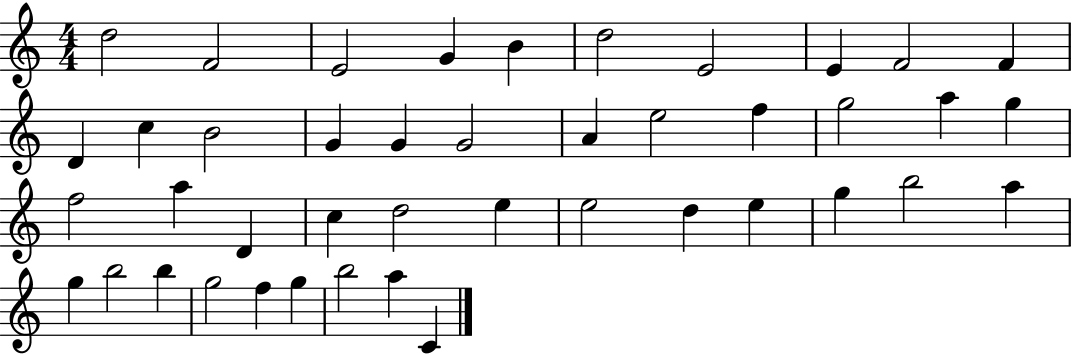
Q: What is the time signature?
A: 4/4